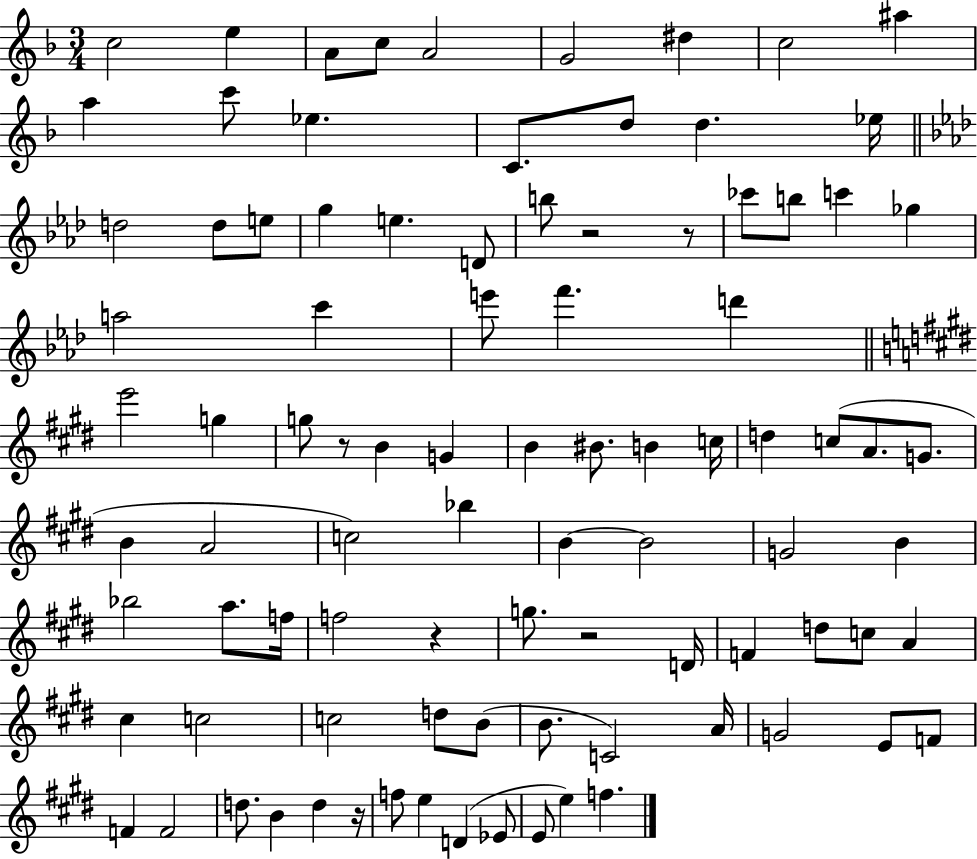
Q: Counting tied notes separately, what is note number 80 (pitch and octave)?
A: F5